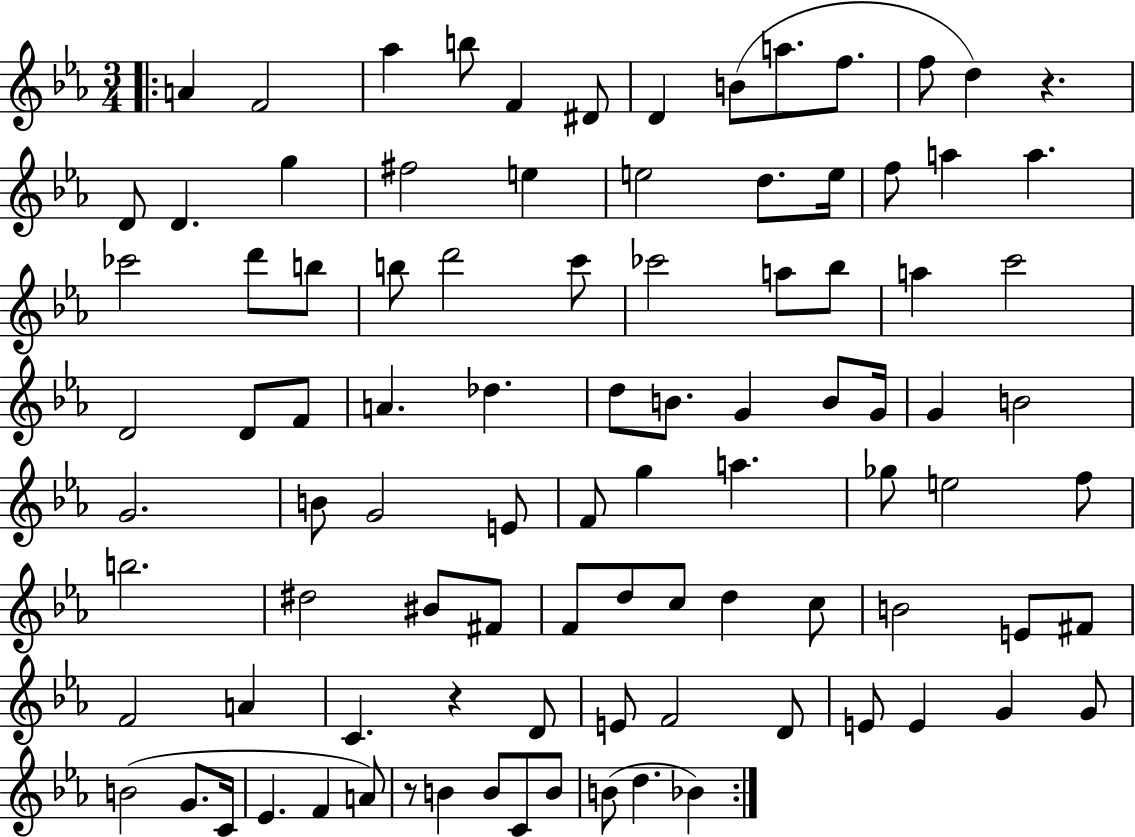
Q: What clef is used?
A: treble